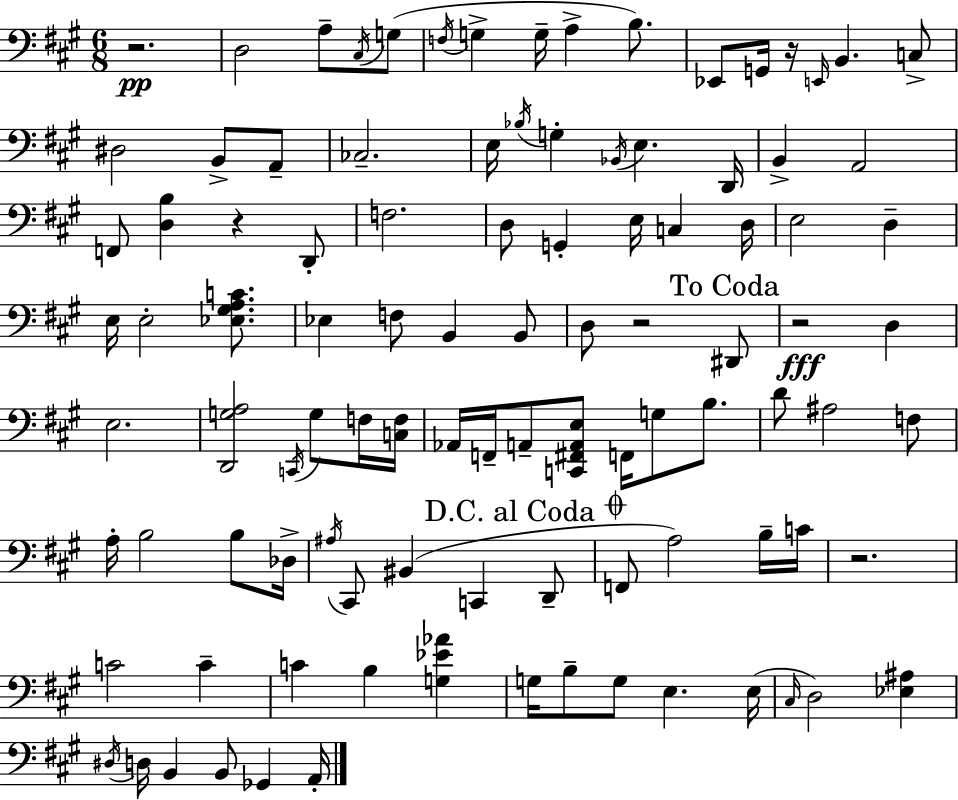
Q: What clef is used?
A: bass